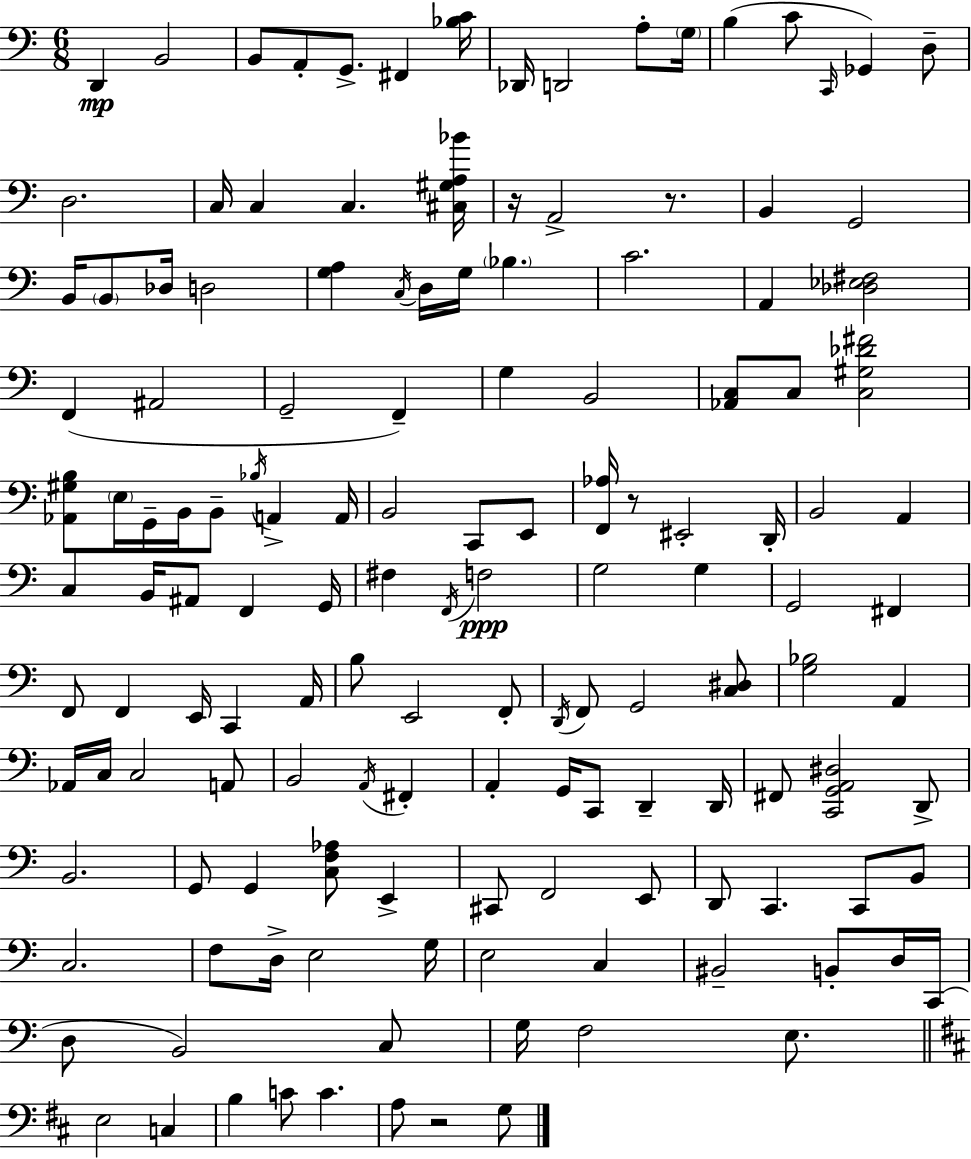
{
  \clef bass
  \numericTimeSignature
  \time 6/8
  \key a \minor
  d,4\mp b,2 | b,8 a,8-. g,8.-> fis,4 <bes c'>16 | des,16 d,2 a8-. \parenthesize g16 | b4( c'8 \grace { c,16 }) ges,4 d8-- | \break d2. | c16 c4 c4. <cis gis a bes'>16 | r16 a,2-> r8. | b,4 g,2 | \break b,16 \parenthesize b,8 des16 d2 | <g a>4 \acciaccatura { c16 } d16 g16 \parenthesize bes4. | c'2. | a,4 <des ees fis>2 | \break f,4( ais,2 | g,2-- f,4--) | g4 b,2 | <aes, c>8 c8 <c gis des' fis'>2 | \break <aes, gis b>8 \parenthesize e16 g,16-- b,16 b,8-- \acciaccatura { bes16 } a,4-> a,16 | b,2 c,8 e,8 | <f, aes>16 r8 eis,2-. d,16-. | b,2 a,4 | \break c4 b,16 ais,8 f,4 g,16 | fis4 \acciaccatura { f,16 } f2\ppp | g2 g4 | g,2 fis,4 | \break f,8 f,4 e,16 c,4 a,16 | b8 e,2 f,8-. | \acciaccatura { d,16 } f,8 g,2 <c dis>8 | <g bes>2 a,4 | \break aes,16 c16 c2 a,8 | b,2 \acciaccatura { a,16 } fis,4-. | a,4-. g,16 c,8 d,4-- d,16 | fis,8 <c, g, a, dis>2 d,8-> | \break b,2. | g,8 g,4 <c f aes>8 e,4-> | cis,8 f,2 e,8 | d,8 c,4. c,8 b,8 | \break c2. | f8 d16-> e2 g16 | e2 c4 | bis,2-- b,8-. d16 c,16( | \break d8 b,2) c8 | g16 f2 e8. | \bar "||" \break \key b \minor e2 c4 | b4 c'8 c'4. | a8 r2 g8 | \bar "|."
}